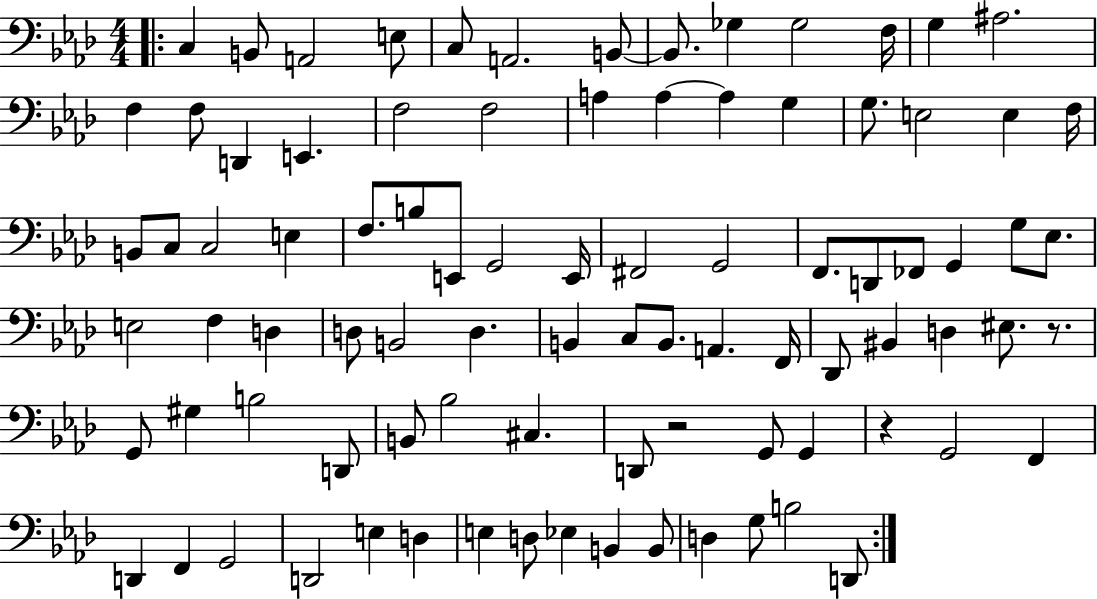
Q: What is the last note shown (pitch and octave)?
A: D2